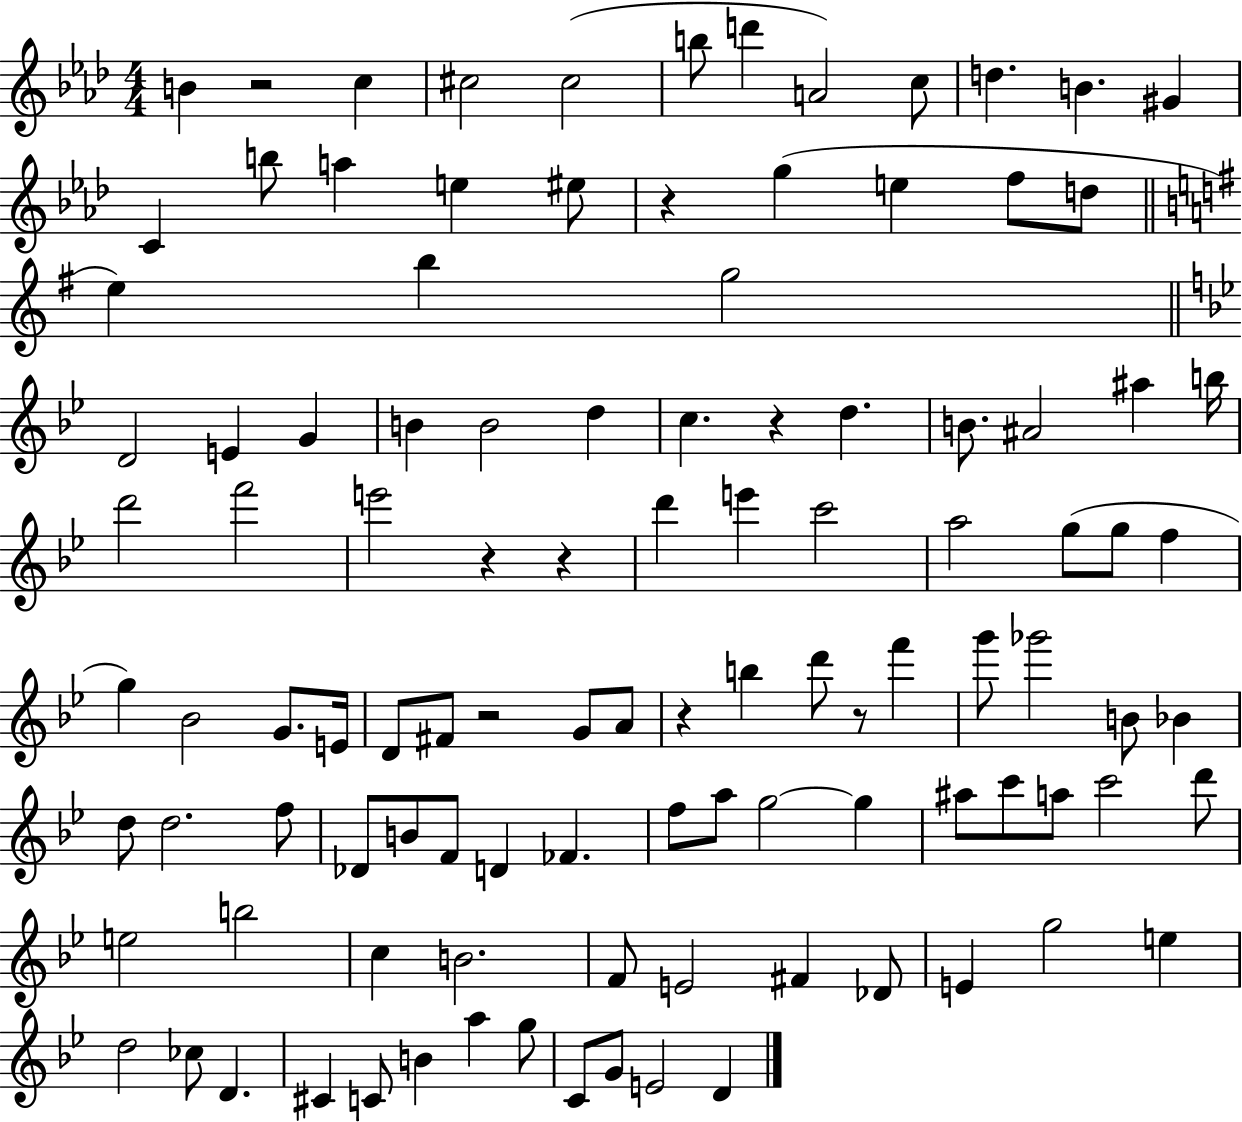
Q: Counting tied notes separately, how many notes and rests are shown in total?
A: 108